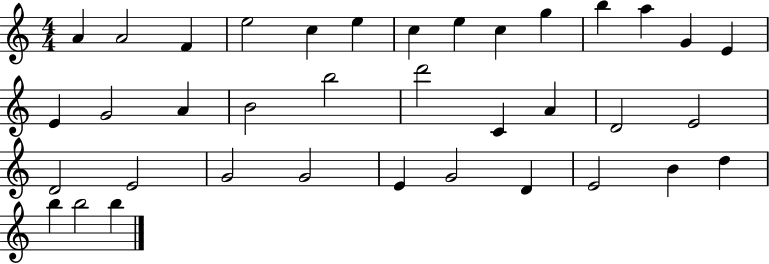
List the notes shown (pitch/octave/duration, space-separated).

A4/q A4/h F4/q E5/h C5/q E5/q C5/q E5/q C5/q G5/q B5/q A5/q G4/q E4/q E4/q G4/h A4/q B4/h B5/h D6/h C4/q A4/q D4/h E4/h D4/h E4/h G4/h G4/h E4/q G4/h D4/q E4/h B4/q D5/q B5/q B5/h B5/q